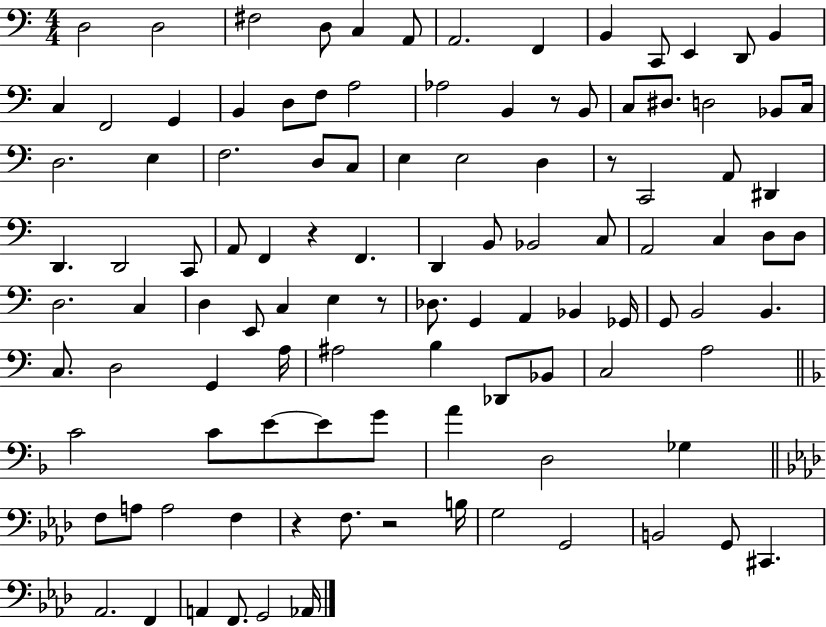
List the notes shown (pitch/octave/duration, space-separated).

D3/h D3/h F#3/h D3/e C3/q A2/e A2/h. F2/q B2/q C2/e E2/q D2/e B2/q C3/q F2/h G2/q B2/q D3/e F3/e A3/h Ab3/h B2/q R/e B2/e C3/e D#3/e. D3/h Bb2/e C3/s D3/h. E3/q F3/h. D3/e C3/e E3/q E3/h D3/q R/e C2/h A2/e D#2/q D2/q. D2/h C2/e A2/e F2/q R/q F2/q. D2/q B2/e Bb2/h C3/e A2/h C3/q D3/e D3/e D3/h. C3/q D3/q E2/e C3/q E3/q R/e Db3/e. G2/q A2/q Bb2/q Gb2/s G2/e B2/h B2/q. C3/e. D3/h G2/q A3/s A#3/h B3/q Db2/e Bb2/e C3/h A3/h C4/h C4/e E4/e E4/e G4/e A4/q D3/h Gb3/q F3/e A3/e A3/h F3/q R/q F3/e. R/h B3/s G3/h G2/h B2/h G2/e C#2/q. Ab2/h. F2/q A2/q F2/e. G2/h Ab2/s